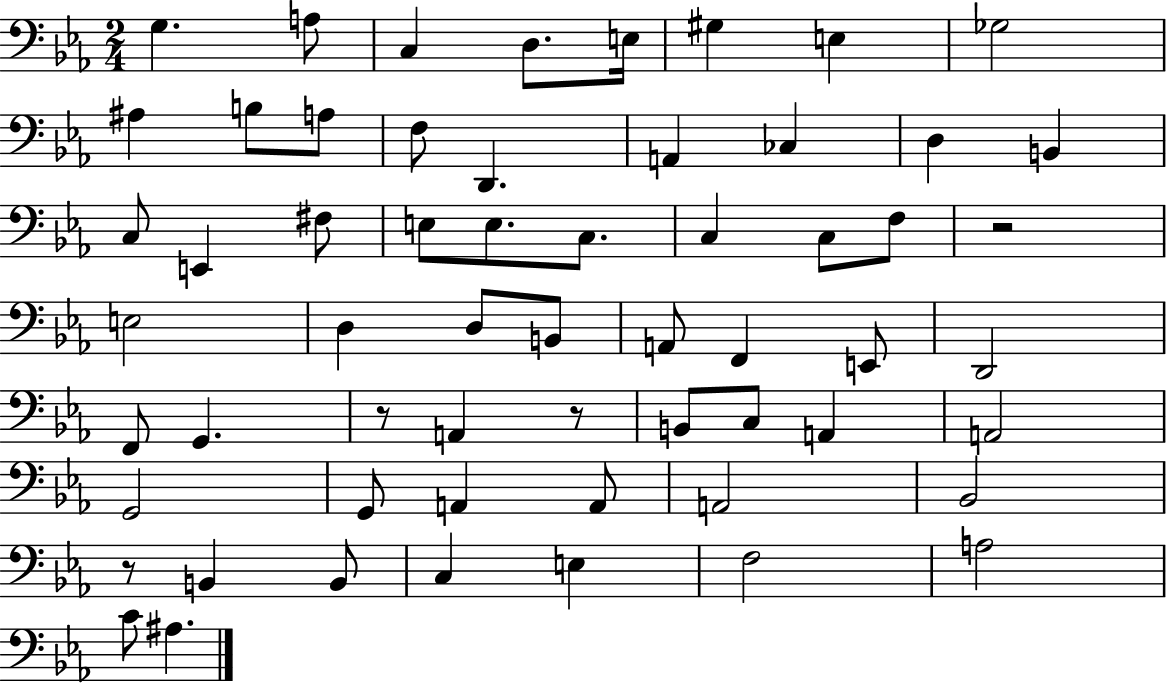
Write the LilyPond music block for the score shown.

{
  \clef bass
  \numericTimeSignature
  \time 2/4
  \key ees \major
  g4. a8 | c4 d8. e16 | gis4 e4 | ges2 | \break ais4 b8 a8 | f8 d,4. | a,4 ces4 | d4 b,4 | \break c8 e,4 fis8 | e8 e8. c8. | c4 c8 f8 | r2 | \break e2 | d4 d8 b,8 | a,8 f,4 e,8 | d,2 | \break f,8 g,4. | r8 a,4 r8 | b,8 c8 a,4 | a,2 | \break g,2 | g,8 a,4 a,8 | a,2 | bes,2 | \break r8 b,4 b,8 | c4 e4 | f2 | a2 | \break c'8 ais4. | \bar "|."
}